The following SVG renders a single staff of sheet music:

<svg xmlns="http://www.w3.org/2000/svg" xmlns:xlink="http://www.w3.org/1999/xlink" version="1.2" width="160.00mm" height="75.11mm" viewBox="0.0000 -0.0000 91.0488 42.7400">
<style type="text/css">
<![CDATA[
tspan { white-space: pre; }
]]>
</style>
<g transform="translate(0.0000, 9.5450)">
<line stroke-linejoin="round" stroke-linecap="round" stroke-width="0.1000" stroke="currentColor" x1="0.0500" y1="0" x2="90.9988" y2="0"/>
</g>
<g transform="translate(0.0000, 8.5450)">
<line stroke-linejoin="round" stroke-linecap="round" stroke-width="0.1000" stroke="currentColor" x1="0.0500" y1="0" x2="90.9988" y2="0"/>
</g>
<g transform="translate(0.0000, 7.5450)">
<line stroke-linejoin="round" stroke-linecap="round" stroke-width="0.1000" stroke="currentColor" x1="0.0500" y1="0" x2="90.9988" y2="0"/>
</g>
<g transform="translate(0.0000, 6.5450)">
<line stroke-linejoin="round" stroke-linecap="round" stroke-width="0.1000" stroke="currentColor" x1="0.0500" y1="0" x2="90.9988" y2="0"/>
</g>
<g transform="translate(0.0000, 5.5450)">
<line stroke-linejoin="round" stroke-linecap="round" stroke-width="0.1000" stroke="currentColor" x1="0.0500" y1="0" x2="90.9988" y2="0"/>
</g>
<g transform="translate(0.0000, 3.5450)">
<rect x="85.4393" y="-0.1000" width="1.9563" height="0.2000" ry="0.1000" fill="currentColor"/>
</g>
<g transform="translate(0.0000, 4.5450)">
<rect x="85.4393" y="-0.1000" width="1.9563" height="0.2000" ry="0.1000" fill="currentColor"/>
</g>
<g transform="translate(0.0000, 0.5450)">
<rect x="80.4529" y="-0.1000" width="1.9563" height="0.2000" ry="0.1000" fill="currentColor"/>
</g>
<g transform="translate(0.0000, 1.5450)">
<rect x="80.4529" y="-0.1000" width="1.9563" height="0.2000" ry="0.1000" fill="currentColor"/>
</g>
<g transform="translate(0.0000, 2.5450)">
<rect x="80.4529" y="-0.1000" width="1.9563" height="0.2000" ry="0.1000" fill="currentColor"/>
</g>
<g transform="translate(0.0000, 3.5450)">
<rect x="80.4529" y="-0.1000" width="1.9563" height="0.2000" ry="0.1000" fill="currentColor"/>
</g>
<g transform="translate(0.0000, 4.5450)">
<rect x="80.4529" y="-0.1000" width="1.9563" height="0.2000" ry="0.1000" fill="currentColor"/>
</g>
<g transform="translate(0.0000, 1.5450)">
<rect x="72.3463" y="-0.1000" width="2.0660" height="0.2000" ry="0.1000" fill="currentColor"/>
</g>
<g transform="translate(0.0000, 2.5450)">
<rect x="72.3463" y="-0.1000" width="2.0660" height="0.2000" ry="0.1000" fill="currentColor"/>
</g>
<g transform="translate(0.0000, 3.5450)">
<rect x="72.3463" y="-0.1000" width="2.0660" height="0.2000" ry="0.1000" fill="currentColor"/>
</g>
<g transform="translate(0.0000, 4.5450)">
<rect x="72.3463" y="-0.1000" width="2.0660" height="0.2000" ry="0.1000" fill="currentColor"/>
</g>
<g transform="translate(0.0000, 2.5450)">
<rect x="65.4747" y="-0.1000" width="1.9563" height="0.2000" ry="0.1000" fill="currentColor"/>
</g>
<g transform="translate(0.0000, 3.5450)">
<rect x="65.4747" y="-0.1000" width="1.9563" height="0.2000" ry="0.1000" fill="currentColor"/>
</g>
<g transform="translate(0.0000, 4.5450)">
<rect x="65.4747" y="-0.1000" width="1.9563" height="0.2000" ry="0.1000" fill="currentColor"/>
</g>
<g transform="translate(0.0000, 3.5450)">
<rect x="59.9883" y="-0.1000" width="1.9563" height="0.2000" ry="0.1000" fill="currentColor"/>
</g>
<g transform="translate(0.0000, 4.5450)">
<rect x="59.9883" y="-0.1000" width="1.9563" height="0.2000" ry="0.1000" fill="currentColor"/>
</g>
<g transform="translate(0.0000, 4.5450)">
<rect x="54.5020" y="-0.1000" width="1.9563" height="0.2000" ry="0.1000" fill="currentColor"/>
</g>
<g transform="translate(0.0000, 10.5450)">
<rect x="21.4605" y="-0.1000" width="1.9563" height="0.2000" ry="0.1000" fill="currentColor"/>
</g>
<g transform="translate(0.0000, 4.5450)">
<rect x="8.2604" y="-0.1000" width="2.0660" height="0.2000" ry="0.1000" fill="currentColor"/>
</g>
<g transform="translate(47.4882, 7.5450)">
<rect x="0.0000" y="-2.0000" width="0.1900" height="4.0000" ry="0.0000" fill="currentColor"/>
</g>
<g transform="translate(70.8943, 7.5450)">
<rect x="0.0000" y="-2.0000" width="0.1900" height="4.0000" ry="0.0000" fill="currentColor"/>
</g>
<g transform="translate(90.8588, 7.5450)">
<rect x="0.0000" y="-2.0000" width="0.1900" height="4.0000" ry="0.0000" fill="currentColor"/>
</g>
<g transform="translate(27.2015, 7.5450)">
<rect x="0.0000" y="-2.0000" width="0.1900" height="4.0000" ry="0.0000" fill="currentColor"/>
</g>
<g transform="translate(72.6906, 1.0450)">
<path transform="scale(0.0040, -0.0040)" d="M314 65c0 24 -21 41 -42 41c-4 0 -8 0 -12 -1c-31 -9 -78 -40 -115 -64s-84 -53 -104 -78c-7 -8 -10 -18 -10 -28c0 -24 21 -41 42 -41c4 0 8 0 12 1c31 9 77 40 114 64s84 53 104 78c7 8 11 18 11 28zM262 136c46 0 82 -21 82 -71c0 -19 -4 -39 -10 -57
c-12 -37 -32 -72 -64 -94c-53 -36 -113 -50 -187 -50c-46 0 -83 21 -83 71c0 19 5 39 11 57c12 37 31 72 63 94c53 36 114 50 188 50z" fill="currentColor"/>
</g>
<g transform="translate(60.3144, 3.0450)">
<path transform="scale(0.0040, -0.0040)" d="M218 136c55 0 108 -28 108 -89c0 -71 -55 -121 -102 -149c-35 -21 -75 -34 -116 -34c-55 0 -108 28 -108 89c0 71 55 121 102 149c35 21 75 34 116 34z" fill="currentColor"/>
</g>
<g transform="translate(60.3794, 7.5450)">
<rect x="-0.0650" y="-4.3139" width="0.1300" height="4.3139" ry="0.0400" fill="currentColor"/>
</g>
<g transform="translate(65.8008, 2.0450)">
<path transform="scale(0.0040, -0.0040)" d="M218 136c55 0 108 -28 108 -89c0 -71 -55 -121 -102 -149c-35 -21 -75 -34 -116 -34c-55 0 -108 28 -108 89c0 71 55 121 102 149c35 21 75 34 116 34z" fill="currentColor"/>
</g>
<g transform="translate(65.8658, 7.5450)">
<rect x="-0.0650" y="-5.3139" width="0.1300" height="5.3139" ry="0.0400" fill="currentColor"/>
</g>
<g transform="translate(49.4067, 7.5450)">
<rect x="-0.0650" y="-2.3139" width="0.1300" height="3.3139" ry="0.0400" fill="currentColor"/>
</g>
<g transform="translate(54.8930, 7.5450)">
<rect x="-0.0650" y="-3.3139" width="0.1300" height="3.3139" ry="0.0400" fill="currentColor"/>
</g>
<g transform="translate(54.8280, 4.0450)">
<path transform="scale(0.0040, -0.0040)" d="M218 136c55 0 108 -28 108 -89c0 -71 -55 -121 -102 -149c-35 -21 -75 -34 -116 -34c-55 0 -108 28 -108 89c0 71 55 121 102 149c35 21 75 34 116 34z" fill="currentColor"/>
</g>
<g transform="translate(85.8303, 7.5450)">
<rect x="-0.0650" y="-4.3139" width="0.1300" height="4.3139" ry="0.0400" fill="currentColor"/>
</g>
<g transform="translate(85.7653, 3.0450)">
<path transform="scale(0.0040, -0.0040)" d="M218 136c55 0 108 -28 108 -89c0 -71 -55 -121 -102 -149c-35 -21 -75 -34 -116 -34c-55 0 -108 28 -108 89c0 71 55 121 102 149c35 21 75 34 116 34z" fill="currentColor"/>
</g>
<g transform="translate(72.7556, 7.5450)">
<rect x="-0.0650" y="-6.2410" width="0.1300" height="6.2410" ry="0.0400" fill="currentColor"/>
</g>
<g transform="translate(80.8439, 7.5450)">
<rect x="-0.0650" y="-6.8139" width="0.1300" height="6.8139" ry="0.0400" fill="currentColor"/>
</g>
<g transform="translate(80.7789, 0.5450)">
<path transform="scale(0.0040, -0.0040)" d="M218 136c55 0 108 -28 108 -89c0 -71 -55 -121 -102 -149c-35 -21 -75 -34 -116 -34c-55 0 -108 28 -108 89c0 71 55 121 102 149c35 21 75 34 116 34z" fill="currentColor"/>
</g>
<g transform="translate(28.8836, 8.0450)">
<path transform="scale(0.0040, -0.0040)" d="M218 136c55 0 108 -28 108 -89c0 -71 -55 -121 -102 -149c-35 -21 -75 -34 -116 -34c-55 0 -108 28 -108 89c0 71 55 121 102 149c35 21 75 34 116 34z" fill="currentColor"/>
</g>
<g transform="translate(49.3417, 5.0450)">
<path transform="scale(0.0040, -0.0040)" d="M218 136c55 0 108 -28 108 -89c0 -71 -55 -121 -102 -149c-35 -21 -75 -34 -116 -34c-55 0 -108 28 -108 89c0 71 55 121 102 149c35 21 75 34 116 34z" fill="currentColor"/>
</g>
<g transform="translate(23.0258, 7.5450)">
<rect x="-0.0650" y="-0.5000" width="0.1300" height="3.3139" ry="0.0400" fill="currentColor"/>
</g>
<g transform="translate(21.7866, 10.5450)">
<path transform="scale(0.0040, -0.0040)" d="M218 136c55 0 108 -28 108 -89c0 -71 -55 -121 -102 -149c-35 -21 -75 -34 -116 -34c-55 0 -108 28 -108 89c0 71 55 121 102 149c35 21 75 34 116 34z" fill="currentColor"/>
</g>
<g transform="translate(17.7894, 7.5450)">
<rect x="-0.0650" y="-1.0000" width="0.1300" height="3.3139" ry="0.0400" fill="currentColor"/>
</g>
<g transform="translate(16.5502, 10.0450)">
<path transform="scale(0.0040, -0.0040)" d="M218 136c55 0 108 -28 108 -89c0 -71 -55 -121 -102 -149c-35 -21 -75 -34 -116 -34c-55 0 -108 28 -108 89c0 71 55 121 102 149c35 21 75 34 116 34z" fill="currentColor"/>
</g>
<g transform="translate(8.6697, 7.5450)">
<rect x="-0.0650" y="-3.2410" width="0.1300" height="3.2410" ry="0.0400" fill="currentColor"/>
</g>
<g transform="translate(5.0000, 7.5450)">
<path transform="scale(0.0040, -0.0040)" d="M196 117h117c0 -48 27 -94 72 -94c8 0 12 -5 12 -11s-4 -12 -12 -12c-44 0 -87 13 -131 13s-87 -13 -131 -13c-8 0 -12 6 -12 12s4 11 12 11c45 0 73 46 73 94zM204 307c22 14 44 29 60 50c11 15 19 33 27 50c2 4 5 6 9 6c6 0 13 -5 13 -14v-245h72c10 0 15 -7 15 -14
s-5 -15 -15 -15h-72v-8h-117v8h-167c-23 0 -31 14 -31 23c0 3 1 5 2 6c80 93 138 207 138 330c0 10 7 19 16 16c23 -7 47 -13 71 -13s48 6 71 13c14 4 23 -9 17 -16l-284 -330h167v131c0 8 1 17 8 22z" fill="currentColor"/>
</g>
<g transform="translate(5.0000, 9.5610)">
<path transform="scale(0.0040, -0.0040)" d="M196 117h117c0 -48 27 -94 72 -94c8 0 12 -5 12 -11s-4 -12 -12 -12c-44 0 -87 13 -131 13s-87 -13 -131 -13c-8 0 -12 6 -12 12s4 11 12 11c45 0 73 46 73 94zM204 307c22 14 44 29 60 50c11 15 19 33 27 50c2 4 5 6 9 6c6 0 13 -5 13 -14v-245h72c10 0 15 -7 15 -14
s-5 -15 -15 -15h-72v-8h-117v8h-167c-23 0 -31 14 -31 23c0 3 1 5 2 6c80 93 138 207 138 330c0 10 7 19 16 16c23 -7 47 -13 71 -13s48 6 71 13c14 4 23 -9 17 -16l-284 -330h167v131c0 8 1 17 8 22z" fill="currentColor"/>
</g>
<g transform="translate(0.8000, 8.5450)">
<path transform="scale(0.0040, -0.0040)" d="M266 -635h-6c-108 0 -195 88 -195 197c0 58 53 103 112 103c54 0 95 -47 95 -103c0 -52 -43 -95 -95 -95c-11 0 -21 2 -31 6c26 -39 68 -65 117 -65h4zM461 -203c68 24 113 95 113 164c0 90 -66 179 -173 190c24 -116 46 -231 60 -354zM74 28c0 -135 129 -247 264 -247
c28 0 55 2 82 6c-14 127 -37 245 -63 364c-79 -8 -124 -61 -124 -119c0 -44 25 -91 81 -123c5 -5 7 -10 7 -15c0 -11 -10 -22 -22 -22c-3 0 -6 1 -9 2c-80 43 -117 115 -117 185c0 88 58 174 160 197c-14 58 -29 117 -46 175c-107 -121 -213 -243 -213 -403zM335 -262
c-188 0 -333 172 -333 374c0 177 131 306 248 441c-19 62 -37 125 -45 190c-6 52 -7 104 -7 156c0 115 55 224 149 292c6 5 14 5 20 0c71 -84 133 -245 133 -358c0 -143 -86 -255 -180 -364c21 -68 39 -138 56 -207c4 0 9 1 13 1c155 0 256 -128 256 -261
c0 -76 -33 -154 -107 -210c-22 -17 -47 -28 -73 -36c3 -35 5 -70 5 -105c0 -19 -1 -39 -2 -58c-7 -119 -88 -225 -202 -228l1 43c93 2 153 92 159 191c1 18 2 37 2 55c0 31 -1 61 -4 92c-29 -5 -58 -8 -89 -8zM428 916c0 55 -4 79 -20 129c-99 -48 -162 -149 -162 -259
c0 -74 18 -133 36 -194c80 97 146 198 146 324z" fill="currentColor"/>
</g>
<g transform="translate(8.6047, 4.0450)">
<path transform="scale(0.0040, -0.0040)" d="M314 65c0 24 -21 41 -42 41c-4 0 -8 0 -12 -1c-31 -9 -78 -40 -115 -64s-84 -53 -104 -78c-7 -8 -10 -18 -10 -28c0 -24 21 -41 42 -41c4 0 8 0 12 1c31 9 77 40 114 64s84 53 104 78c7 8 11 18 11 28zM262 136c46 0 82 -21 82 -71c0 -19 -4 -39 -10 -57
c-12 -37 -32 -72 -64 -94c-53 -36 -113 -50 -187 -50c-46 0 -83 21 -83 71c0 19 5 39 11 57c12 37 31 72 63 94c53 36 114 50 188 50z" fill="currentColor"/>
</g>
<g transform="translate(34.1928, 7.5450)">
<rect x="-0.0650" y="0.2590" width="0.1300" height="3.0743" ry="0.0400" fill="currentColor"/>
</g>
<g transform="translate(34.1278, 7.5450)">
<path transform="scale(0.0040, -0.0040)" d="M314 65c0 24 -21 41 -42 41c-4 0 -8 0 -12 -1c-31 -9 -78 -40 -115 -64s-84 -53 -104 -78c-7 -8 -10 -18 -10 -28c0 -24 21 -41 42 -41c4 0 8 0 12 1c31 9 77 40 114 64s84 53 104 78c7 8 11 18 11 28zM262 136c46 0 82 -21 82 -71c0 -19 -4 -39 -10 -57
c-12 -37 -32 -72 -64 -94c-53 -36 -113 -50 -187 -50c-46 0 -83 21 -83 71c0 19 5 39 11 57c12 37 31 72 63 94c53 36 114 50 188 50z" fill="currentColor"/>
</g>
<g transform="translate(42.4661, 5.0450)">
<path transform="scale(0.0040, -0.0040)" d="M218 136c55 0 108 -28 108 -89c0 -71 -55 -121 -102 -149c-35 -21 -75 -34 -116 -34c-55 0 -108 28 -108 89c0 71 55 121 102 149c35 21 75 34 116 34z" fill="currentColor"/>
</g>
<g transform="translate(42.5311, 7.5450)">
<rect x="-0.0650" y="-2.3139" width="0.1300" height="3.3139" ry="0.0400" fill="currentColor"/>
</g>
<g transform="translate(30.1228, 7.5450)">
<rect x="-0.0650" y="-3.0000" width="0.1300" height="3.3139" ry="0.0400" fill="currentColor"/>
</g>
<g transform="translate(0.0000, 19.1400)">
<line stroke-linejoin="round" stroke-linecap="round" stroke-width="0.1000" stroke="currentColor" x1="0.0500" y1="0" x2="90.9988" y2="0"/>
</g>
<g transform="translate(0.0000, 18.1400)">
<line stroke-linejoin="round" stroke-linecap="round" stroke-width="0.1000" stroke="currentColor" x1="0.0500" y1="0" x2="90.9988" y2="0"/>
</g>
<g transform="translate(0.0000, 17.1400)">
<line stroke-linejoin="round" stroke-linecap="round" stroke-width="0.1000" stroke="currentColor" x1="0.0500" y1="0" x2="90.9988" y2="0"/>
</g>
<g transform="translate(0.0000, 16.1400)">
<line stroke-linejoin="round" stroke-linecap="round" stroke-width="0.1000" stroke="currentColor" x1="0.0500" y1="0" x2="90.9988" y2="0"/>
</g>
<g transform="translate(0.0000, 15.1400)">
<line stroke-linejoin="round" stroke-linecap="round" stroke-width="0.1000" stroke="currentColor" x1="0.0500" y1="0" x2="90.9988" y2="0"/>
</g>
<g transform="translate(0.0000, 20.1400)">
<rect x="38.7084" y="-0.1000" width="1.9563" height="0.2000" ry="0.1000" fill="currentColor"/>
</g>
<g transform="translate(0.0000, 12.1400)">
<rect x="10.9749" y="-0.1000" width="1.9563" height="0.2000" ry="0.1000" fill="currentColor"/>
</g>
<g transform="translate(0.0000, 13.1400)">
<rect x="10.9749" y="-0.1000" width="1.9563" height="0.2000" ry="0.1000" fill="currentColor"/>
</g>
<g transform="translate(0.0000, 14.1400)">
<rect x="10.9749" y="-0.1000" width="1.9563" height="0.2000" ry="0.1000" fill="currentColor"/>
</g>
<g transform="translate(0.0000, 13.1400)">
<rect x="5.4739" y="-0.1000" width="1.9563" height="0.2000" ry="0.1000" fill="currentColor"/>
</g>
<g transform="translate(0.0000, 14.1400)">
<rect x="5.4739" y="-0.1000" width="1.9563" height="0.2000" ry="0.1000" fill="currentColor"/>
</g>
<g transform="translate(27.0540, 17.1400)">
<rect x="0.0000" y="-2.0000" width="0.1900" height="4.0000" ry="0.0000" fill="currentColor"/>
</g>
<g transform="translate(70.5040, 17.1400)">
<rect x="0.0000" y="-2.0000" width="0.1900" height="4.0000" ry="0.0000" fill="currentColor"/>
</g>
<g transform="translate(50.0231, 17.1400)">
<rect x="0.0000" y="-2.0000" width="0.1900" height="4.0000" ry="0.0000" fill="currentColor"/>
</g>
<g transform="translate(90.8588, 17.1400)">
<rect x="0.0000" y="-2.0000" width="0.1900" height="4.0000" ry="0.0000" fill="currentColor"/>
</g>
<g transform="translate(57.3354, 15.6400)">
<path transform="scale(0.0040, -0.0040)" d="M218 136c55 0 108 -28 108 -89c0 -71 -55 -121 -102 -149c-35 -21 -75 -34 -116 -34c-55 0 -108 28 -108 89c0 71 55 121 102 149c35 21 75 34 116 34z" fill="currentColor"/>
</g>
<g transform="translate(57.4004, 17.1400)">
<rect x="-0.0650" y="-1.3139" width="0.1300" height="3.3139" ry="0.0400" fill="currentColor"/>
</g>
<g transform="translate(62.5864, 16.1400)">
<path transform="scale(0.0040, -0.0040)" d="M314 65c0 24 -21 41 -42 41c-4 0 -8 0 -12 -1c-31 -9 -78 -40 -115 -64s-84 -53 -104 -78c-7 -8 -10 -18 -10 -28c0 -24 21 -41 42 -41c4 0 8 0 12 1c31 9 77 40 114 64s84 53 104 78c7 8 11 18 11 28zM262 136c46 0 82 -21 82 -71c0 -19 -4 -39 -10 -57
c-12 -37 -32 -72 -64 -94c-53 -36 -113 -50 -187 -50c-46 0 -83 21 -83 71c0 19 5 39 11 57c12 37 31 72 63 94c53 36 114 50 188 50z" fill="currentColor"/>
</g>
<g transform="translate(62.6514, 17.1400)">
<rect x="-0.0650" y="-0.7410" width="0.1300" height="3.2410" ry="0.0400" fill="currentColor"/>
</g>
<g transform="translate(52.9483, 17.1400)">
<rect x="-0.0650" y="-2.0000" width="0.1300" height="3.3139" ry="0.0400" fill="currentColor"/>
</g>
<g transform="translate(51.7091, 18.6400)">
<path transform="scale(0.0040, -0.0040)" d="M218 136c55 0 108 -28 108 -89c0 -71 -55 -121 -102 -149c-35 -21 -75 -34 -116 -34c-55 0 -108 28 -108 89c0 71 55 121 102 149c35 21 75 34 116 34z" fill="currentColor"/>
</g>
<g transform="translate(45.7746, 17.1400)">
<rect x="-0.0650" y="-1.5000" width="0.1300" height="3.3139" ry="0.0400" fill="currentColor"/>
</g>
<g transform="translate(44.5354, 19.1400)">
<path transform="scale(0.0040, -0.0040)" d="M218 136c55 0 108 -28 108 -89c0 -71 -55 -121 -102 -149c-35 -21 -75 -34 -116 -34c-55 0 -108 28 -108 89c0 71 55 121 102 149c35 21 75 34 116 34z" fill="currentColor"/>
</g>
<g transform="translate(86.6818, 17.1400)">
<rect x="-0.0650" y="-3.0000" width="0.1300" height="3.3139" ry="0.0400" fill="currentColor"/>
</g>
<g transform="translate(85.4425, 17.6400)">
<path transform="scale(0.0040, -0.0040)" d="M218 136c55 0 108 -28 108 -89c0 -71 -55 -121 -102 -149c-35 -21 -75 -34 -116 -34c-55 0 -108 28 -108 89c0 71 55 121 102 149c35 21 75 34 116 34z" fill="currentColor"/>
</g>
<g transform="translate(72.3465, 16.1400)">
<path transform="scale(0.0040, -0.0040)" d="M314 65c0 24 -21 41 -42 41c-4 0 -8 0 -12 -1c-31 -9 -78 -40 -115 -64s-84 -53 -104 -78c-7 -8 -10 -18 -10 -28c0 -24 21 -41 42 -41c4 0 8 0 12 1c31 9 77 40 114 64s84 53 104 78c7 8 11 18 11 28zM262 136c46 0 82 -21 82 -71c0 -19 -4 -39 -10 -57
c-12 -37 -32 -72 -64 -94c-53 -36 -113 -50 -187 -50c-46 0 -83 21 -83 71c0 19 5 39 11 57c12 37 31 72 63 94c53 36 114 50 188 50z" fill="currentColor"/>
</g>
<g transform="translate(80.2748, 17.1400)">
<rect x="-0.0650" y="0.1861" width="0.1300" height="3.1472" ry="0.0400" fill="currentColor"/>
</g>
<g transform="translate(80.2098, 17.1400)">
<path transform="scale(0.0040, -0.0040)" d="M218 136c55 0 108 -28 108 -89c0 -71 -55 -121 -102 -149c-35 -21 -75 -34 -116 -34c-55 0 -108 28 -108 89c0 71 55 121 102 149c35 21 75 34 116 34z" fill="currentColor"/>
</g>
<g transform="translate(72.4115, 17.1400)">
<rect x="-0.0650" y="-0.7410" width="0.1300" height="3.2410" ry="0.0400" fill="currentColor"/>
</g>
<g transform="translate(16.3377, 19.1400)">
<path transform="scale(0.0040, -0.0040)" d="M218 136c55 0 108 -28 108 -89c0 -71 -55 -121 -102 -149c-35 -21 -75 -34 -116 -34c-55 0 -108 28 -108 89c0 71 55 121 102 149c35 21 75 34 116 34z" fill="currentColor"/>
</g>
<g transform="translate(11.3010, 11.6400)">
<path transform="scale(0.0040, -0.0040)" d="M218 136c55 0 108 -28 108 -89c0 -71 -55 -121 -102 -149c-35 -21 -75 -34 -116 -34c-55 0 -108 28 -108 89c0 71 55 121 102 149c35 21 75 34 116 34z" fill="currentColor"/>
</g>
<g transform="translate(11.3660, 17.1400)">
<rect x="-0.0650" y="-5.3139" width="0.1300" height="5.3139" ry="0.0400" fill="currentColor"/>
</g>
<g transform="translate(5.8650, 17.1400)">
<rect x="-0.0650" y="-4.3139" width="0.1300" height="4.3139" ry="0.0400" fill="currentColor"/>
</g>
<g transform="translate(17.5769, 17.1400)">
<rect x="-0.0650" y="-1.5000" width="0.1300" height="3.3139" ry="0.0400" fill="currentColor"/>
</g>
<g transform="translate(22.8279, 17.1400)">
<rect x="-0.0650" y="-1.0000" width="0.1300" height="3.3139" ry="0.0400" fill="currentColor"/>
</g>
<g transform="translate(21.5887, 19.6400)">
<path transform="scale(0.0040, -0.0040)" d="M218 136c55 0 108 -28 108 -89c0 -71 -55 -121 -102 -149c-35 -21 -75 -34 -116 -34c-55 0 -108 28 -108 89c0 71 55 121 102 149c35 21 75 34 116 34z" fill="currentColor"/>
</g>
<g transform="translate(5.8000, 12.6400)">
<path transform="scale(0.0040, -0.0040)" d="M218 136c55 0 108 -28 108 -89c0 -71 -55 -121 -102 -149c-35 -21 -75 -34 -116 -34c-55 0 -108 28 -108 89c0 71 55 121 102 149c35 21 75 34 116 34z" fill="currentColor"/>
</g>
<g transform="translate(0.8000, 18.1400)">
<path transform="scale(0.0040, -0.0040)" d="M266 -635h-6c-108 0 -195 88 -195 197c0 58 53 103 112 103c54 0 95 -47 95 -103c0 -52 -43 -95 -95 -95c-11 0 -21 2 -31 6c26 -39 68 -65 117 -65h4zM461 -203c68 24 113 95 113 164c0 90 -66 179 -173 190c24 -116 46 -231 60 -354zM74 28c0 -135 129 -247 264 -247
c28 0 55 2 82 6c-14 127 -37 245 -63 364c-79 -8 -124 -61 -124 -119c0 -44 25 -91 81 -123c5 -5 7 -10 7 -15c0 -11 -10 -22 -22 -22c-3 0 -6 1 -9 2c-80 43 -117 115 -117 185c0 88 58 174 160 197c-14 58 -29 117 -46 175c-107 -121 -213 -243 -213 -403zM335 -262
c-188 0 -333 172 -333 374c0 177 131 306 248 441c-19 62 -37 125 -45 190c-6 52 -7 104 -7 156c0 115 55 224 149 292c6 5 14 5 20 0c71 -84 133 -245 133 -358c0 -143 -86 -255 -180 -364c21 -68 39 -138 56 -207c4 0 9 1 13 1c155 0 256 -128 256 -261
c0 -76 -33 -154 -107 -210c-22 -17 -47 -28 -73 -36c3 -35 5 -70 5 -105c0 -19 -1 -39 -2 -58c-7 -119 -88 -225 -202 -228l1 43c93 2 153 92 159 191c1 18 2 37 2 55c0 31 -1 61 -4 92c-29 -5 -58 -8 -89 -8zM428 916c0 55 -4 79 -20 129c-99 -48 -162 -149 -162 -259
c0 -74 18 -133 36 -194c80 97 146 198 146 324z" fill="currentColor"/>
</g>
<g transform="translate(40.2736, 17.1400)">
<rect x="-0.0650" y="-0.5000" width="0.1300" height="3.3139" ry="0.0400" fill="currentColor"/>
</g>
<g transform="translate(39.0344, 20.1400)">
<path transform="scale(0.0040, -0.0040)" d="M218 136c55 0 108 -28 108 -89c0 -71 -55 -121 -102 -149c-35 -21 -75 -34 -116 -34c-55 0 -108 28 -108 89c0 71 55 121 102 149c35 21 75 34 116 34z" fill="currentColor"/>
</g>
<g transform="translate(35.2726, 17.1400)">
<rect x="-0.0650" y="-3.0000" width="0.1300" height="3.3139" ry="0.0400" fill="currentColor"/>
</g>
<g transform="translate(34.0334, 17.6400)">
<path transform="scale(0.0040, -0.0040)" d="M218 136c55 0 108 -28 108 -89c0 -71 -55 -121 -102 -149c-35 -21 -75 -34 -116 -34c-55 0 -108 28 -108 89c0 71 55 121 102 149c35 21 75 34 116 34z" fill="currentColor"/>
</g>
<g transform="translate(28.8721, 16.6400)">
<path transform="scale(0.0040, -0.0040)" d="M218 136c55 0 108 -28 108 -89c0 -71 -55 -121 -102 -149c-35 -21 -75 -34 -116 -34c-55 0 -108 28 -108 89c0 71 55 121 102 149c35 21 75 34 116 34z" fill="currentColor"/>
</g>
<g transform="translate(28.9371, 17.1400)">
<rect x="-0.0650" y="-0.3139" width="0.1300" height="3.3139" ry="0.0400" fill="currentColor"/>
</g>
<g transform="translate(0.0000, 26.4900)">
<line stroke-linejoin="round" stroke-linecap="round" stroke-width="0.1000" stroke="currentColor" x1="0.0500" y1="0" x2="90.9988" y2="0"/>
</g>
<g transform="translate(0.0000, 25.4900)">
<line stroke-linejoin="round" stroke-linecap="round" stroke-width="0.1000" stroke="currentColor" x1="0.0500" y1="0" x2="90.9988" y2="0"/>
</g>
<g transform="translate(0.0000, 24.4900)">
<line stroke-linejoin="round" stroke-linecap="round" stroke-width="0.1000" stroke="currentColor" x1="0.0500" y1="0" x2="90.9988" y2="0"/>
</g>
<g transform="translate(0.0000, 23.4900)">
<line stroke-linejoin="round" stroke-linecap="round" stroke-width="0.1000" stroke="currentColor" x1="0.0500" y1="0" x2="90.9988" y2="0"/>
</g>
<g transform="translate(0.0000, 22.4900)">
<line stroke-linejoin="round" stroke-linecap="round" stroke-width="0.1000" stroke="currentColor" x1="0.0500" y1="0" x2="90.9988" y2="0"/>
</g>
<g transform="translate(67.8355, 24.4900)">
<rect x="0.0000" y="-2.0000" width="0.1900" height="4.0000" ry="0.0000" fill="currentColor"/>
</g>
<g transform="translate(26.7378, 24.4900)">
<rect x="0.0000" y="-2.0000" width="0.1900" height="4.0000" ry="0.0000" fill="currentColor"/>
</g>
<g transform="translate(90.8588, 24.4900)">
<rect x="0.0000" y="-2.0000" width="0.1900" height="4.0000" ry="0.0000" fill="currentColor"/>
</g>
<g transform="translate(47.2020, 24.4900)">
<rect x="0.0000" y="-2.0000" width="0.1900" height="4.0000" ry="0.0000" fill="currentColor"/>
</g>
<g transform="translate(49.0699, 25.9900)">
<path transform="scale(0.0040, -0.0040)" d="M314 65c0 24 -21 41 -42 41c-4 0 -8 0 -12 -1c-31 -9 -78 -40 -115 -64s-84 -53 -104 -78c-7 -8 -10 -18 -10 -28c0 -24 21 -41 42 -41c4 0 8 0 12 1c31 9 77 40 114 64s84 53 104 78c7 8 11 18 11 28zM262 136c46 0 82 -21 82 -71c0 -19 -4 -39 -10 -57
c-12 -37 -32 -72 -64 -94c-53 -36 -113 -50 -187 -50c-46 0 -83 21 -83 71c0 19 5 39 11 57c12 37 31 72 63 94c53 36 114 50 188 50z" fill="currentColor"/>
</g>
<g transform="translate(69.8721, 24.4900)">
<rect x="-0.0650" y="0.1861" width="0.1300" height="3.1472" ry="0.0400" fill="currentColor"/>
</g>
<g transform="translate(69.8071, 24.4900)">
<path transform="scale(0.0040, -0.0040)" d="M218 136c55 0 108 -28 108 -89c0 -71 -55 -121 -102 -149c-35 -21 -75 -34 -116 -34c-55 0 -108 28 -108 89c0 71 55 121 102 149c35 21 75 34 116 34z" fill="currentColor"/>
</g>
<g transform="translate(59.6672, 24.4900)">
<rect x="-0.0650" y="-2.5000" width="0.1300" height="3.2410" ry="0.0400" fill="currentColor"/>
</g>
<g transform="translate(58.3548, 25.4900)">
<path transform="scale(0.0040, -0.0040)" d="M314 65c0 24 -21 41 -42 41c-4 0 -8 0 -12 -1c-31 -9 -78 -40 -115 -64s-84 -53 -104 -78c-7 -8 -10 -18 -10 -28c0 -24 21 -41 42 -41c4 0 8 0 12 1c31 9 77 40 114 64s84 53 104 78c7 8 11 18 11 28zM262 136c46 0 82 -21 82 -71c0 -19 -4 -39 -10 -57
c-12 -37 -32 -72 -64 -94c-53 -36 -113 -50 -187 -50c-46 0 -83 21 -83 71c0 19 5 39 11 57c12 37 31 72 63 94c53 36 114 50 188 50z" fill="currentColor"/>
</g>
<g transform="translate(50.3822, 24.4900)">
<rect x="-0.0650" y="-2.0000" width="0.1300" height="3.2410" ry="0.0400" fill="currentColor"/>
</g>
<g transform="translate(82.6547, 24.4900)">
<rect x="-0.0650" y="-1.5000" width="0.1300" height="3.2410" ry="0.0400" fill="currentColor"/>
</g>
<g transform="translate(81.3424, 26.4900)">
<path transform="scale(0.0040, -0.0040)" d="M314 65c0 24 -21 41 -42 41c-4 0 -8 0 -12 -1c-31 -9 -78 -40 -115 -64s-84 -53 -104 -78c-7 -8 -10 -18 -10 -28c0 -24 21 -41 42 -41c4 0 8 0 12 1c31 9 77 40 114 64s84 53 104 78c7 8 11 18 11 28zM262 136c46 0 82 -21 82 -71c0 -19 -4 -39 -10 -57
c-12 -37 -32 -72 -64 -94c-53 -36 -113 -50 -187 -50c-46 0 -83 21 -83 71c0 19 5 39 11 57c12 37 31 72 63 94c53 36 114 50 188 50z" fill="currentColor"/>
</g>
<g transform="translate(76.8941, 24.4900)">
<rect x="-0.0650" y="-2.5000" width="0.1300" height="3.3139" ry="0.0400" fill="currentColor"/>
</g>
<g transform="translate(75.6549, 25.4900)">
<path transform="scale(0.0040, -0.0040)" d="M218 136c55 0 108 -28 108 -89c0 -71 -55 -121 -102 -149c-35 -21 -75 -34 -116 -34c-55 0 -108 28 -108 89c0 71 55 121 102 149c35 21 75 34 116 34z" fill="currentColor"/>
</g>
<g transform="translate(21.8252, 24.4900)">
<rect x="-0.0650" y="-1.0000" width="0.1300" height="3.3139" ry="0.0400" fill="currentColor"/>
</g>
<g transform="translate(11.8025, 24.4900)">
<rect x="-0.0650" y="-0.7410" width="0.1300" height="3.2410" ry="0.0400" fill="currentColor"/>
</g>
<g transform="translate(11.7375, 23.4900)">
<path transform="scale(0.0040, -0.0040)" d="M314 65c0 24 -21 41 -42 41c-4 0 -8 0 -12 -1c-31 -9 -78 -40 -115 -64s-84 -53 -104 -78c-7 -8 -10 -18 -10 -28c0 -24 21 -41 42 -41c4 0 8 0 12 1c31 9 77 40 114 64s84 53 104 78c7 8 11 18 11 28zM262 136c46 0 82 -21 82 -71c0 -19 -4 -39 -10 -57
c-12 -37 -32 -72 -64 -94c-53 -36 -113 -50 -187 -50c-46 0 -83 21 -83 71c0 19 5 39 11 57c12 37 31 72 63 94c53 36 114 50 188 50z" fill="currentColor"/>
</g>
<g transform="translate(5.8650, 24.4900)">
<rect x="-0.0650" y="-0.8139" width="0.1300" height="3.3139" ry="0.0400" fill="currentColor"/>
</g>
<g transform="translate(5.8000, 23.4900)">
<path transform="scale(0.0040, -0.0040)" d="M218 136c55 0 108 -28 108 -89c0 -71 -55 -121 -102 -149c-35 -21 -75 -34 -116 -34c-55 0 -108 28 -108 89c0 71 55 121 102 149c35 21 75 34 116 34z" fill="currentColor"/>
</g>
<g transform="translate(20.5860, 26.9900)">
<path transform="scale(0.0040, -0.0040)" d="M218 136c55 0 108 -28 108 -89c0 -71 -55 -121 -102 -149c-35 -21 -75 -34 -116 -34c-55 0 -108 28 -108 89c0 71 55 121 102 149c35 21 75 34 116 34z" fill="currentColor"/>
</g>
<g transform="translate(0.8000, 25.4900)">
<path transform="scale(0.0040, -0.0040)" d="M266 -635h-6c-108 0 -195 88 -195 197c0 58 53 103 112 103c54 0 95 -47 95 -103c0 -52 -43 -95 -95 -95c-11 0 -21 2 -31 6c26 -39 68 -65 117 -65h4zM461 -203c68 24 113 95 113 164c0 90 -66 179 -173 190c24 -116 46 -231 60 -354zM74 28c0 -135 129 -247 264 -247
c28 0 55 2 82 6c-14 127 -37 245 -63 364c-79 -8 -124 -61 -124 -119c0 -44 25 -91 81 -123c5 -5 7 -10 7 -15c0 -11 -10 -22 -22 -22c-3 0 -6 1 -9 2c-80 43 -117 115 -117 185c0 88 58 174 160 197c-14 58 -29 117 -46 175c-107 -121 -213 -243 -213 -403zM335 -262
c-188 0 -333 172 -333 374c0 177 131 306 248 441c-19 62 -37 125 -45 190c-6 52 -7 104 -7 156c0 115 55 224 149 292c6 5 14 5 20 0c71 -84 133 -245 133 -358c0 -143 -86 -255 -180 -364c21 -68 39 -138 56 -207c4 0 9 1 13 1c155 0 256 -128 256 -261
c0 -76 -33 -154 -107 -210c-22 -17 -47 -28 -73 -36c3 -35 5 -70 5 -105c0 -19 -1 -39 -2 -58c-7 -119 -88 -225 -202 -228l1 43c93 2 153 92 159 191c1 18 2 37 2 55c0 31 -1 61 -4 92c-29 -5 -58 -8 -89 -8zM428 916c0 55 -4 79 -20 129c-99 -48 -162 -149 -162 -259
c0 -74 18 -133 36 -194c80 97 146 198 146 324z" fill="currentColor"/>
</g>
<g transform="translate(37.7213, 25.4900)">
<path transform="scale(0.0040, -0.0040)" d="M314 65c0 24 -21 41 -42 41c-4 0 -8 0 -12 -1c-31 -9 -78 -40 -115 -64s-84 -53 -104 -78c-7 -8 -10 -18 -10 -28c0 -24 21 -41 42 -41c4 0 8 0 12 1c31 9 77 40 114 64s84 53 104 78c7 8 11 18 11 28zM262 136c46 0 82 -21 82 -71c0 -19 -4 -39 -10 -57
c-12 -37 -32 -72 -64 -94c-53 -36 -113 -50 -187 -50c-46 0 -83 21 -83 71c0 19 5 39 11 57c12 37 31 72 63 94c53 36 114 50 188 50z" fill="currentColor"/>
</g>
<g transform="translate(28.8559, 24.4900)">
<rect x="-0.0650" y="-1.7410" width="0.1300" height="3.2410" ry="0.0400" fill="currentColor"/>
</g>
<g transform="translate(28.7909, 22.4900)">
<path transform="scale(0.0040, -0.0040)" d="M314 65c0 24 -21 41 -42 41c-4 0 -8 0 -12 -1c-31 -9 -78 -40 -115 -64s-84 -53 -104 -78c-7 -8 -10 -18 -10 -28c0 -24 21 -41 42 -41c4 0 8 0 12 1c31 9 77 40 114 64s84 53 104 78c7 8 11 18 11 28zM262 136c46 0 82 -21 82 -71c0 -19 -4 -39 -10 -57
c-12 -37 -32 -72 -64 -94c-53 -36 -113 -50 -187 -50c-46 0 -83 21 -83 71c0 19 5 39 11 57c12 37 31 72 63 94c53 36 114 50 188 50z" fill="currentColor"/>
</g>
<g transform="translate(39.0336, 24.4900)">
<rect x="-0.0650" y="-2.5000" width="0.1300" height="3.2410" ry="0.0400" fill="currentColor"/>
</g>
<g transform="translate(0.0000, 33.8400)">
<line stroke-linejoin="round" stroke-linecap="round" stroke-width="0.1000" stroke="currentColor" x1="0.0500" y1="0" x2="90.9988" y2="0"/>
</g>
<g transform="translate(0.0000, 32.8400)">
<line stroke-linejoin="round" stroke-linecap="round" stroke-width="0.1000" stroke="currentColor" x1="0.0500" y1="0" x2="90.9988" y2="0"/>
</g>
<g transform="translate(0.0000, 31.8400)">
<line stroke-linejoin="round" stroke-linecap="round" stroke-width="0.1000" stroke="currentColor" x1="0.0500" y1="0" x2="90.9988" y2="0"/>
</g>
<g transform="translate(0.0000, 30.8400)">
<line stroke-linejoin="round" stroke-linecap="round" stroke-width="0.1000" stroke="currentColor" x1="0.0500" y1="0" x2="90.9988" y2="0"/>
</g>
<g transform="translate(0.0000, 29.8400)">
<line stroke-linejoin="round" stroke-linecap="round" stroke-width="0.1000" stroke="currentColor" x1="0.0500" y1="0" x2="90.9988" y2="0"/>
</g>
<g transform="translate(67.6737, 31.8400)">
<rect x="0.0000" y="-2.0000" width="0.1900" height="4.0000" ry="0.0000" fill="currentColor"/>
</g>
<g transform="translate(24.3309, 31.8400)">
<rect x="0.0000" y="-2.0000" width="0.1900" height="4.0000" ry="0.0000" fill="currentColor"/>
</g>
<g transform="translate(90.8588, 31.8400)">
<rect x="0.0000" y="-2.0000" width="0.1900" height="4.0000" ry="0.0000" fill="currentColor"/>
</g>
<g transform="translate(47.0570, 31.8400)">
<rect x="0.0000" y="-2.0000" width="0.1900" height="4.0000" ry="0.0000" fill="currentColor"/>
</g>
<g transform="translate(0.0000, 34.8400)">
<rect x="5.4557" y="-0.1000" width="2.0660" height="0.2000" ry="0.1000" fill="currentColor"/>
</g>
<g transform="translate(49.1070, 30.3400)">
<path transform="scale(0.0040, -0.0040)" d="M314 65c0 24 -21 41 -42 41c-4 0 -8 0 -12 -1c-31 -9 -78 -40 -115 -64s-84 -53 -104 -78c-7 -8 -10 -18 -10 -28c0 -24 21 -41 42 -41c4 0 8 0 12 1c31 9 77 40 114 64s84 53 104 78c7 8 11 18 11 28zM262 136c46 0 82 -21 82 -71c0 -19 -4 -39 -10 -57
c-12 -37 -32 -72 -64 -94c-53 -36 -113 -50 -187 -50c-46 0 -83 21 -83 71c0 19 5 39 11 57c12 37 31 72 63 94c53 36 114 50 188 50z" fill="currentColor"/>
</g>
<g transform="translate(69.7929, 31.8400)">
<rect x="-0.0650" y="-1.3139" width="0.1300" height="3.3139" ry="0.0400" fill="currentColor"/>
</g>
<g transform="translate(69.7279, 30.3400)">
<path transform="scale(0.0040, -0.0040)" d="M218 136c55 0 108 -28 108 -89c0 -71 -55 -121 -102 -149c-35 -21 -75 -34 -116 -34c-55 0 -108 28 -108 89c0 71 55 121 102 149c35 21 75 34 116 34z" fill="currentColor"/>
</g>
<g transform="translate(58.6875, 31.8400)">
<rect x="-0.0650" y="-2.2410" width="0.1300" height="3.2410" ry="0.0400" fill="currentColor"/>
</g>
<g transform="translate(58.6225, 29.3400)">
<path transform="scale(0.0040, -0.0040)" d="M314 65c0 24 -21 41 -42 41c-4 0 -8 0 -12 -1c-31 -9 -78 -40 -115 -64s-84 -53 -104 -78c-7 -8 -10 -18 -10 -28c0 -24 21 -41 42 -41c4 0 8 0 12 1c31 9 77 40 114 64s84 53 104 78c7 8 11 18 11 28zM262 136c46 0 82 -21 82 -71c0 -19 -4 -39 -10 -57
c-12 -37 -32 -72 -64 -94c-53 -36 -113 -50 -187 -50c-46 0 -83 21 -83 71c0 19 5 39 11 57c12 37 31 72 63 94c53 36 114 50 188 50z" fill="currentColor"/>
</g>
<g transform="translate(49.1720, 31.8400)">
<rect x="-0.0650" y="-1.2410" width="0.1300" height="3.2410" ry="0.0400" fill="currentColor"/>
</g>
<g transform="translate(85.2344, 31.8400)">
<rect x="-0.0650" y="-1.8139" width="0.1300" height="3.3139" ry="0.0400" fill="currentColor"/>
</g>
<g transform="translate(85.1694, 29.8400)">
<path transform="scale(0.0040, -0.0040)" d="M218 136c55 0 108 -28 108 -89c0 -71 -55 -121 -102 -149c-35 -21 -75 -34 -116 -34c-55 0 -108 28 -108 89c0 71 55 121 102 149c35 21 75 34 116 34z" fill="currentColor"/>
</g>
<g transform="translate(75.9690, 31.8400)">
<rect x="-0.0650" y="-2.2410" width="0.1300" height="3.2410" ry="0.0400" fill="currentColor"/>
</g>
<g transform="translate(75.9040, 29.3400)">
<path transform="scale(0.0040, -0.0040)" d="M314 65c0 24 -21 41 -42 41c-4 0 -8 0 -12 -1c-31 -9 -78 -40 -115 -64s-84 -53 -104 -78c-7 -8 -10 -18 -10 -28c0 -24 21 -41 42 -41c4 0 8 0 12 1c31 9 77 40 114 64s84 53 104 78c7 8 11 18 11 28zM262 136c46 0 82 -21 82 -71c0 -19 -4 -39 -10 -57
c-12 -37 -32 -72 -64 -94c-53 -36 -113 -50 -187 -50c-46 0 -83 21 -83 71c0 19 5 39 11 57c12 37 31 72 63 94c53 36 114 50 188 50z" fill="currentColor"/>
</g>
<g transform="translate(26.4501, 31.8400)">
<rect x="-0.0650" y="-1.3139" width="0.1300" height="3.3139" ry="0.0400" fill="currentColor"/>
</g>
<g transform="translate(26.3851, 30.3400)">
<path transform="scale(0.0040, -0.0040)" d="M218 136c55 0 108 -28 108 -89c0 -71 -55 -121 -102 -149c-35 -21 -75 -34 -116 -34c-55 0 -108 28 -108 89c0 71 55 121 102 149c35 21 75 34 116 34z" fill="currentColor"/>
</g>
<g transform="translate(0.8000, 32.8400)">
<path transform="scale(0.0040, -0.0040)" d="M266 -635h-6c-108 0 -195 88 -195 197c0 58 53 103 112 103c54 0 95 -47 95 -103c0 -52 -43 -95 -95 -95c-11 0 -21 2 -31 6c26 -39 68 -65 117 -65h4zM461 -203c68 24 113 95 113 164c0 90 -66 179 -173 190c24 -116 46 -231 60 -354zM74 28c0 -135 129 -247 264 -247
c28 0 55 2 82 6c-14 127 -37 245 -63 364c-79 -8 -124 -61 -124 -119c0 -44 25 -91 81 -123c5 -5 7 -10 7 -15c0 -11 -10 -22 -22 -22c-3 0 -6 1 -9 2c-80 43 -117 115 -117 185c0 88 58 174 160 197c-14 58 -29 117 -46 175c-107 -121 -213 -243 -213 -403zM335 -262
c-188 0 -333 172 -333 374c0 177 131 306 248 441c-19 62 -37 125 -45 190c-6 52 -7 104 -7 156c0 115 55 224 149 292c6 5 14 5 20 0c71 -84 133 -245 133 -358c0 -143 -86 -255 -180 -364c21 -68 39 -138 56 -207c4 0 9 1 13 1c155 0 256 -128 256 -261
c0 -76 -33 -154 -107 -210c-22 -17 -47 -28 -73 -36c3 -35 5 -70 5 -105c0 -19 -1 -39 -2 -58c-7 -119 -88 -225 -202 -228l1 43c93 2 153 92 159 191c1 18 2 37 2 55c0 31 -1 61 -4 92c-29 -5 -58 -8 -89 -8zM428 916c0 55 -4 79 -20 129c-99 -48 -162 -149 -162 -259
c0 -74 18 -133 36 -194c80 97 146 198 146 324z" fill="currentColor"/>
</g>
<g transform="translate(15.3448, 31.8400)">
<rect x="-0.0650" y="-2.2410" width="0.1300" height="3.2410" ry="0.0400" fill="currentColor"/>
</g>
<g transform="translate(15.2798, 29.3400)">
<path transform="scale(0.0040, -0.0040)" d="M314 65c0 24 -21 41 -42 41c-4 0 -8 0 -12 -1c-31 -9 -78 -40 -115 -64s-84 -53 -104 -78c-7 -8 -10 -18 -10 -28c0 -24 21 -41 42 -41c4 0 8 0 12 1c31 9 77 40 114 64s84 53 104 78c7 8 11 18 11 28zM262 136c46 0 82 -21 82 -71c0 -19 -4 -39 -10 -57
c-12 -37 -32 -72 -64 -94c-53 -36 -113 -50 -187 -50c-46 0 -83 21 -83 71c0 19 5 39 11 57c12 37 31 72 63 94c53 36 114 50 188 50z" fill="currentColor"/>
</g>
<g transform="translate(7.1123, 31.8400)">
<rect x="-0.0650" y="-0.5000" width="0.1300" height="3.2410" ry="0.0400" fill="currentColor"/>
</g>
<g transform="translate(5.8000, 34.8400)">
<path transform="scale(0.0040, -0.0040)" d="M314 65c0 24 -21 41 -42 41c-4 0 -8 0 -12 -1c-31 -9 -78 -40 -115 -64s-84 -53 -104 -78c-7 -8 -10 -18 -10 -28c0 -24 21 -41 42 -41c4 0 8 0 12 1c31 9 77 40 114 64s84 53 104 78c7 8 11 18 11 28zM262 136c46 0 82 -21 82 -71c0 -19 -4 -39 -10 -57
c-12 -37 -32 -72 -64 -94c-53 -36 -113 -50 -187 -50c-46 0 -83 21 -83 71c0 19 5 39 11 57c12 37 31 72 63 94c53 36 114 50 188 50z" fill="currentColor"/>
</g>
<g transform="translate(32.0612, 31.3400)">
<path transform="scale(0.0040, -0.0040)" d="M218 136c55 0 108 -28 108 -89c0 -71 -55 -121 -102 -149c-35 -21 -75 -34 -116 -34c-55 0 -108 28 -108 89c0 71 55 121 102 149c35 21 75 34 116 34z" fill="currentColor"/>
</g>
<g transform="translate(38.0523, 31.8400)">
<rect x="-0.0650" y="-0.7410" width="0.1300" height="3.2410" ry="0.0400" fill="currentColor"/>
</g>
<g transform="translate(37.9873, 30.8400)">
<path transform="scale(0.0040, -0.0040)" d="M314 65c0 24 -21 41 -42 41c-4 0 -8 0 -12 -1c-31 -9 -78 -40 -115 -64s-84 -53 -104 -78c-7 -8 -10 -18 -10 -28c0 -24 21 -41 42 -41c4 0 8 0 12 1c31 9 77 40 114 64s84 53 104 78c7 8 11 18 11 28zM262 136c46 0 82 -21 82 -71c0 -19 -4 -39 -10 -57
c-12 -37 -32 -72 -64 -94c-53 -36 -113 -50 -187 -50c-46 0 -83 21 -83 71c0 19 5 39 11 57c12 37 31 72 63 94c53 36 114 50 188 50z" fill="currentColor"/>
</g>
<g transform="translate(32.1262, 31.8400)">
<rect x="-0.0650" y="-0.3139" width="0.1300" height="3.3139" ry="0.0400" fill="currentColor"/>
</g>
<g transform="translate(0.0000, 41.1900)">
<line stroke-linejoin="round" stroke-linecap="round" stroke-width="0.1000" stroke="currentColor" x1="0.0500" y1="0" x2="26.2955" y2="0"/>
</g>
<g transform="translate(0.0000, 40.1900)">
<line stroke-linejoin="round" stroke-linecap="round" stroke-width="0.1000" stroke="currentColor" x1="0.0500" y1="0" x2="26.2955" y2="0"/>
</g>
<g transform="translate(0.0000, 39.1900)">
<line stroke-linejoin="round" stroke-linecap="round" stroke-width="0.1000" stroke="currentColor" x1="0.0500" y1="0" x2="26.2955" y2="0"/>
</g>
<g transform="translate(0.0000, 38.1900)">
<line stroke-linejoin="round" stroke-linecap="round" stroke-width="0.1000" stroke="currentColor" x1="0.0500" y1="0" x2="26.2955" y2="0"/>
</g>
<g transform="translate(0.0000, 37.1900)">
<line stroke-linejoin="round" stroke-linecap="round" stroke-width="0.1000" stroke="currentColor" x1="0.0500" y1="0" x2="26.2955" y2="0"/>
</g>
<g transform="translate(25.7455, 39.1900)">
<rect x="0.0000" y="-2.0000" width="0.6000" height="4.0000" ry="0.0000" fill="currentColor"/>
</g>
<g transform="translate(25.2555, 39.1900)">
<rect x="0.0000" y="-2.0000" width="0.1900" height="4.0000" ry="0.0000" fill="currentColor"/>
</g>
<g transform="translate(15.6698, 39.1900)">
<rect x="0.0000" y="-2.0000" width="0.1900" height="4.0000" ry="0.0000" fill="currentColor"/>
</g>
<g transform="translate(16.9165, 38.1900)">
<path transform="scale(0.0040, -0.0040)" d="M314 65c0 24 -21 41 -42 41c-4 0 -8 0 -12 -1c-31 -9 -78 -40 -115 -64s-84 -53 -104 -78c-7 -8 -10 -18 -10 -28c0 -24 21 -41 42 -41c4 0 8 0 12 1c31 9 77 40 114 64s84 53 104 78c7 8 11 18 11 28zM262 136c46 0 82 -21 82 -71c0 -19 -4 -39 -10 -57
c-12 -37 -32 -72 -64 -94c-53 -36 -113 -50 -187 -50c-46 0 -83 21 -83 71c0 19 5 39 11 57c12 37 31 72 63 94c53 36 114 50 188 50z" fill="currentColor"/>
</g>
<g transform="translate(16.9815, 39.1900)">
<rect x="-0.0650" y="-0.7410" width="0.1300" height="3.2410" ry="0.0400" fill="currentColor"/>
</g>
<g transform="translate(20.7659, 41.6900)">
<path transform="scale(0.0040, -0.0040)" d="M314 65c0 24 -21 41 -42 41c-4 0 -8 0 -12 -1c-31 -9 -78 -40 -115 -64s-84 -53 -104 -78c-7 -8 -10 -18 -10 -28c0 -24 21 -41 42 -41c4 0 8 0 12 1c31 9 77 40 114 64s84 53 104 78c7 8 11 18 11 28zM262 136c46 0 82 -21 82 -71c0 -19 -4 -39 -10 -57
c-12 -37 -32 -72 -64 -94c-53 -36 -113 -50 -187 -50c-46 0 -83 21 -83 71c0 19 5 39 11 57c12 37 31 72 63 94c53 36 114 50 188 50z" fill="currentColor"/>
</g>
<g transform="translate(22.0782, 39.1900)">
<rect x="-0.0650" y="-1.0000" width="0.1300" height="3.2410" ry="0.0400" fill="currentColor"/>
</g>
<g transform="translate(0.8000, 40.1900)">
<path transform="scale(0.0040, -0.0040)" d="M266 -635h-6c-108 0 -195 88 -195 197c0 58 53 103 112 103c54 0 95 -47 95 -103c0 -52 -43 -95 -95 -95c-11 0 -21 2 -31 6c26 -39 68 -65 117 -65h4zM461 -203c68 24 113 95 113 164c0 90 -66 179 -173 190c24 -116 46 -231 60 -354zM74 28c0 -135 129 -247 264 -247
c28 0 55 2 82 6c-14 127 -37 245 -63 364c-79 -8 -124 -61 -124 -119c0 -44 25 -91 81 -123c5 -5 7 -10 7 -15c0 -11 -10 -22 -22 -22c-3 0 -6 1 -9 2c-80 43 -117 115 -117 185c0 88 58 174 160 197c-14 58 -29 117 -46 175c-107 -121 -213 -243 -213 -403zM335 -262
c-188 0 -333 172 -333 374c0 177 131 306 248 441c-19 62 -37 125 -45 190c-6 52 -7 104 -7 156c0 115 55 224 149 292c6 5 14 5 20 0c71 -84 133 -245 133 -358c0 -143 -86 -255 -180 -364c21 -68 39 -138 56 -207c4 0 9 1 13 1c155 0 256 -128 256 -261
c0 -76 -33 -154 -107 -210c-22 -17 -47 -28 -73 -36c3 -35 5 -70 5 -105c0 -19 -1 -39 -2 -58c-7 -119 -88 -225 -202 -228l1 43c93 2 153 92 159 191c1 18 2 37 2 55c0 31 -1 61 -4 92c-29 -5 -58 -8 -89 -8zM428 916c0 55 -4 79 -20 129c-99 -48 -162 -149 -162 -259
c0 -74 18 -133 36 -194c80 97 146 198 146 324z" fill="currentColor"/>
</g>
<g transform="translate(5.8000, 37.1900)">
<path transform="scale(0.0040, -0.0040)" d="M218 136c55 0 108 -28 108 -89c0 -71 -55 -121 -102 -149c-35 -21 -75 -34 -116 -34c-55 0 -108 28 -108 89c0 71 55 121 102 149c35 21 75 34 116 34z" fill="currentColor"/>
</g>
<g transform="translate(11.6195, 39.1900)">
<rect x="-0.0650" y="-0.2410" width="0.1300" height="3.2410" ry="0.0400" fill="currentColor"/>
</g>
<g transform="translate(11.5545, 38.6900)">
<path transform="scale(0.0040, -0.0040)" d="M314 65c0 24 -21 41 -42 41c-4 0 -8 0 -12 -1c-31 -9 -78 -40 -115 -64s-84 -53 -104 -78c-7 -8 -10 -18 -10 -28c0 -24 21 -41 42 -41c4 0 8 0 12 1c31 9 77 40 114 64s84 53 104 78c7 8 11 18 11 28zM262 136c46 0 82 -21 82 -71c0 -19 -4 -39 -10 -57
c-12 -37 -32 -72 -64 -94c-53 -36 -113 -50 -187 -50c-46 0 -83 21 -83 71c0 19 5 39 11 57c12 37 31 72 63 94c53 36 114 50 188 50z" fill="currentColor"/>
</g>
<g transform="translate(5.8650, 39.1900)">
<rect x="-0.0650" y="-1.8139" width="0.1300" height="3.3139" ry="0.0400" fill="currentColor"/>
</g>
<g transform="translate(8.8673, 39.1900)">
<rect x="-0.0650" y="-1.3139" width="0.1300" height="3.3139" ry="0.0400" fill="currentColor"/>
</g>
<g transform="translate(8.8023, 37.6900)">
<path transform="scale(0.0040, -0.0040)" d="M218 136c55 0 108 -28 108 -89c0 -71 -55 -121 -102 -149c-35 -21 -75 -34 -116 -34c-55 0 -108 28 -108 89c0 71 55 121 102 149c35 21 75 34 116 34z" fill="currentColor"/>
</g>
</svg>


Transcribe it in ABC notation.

X:1
T:
M:4/4
L:1/8
K:C
b4 D2 C2 | A2 B4 g2 | g2 b2 d'2 f'2 | a'4 b'2 d'2 |
d'2 f'2 E2 D2 | c2 A2 C2 E2 | F2 e2 d4 | d4 B2 A2 |
d2 d4 D2 | f4 G4 | F4 G4 | B2 G2 E4 |
C4 g4 | e2 c2 d4 | e4 g4 | e2 g4 f2 |
f2 e2 c4 | d4 D4 |]